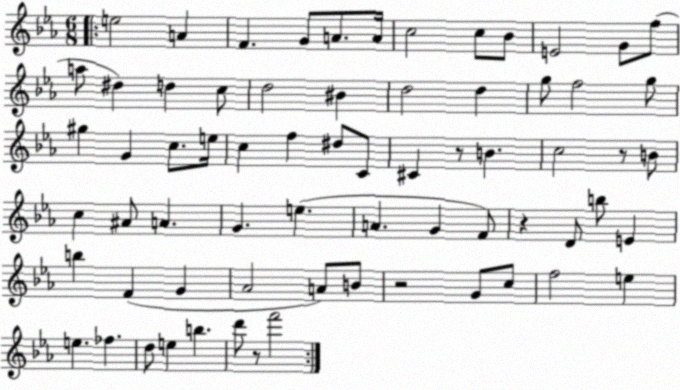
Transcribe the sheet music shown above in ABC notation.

X:1
T:
M:6/8
L:1/8
K:Eb
|: =e4 =A2 | F3 G =A3/2 =A/2 | c4 c B | =E4 G (f |
=a ^d2) =d2 c | d4 ^B2 | d4 d2 | g f4 g |
^g2 =G2 c3/2 =e/2 | c2 f2 ^d C | ^C2 z =B3 | c4 z =B |
c2 ^A =A3 | G3 (=e3 | =A3 G2 F) | z2 D =b =E2 |
=b2 (F2 G2 | A4 =A) =B | z4 G c | f4 =e2 |
=e3 _f3 | d =e2 =b3 | d' z f'4 :|